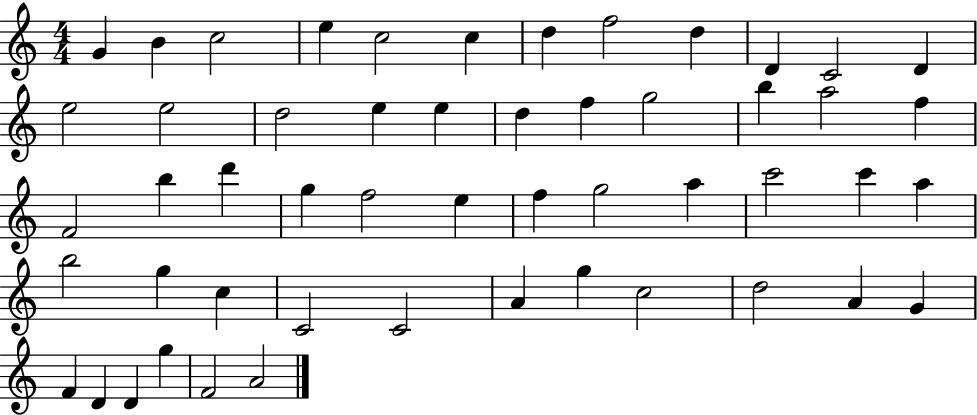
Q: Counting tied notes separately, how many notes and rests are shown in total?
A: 52